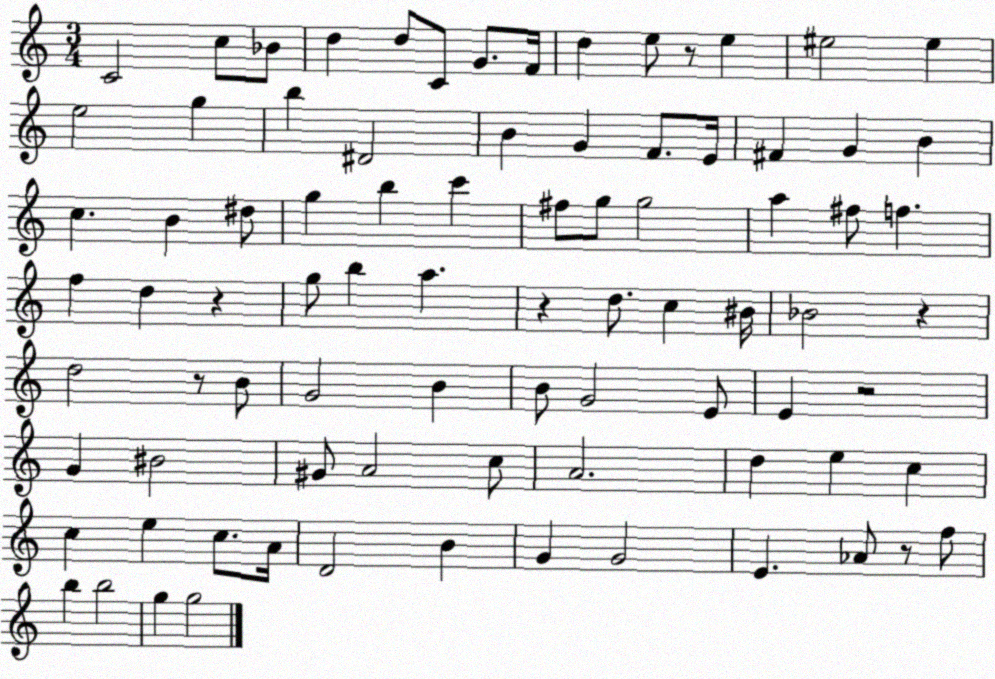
X:1
T:
M:3/4
L:1/8
K:C
C4 c _B | d2 d C G3/2 F/2 | d2 e z e2 | ^e4 ^e2 |
e4 g2 | b2 ^D4 | B2 G2 F3/2 E/2 | ^F2 G2 B2 |
c3 B2 ^d | g2 b2 c'2 | ^f g g4 | a2 ^f =f3 |
f2 d2 z2 | g b2 a3 | z2 d3/2 c2 ^B/2 | _B4 z2 |
d4 z B | G4 B2 | B G4 E | E2 z4 |
G2 ^B4 | ^G A4 c | A6 | d2 e2 c2 |
c2 e2 c3/2 A/2 | D4 B2 | G2 G4 | E3 _A z f |
b2 b4 | g2 g4 |]